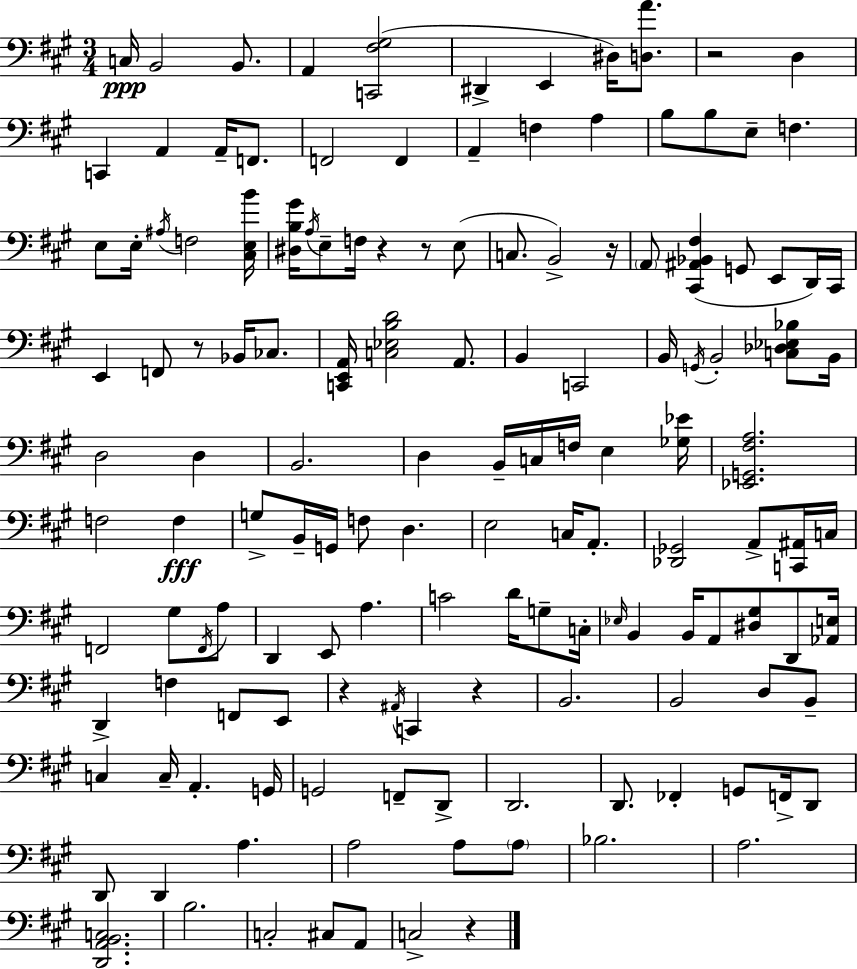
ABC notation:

X:1
T:
M:3/4
L:1/8
K:A clef=bass
!ppp!=C,/2 B,,4 B,,3/2 | A,,2 ([=C,,F,G,]4 | !accent!^D,,2 E,,2 ^D,/2) [=D,A]3/2 | z4 D,2 |
=C,,2 A,,2 !tenuto!A,,/2 =F,,3/2 | =F,,4 =F,,2 | !tenuto!A,,2 =F,2 A,2 | B, B, !tenuto!E, =F,3 |
E, .E,/2 {/^A,/2} =F,4 [C,E,B]/2 | [^D,B,G]/2 {/A,/2} !tenuto!E, =F,/2 z2 z (E, | =C,3/2 !accent!B,,4) z/2 | A,, ([C,,^A,,_B,,F,]2 =G,, E,, D,,/2) C,,/2 |
E,,2 =F,, z _B,,/2 _C,3/2 | [=C,,E,,A,,]/2 [=C,_E,B,D]4 A,,3/2 | B,,2 =C,,4 | B,,/2 {/=G,,/2} .B,,4 [=C,_D,_E,_B,] =B,,/2 |
D,4 D,2 | B,,6 | D,2 !tenuto!B,,/2 =C,/2 =F,/2 E,2 [_G,_E]/2 | [_E,,=G,,F,A,]6 |
=F,4 !fff!=F,2 | !accent!=G, !tenuto!B,,/2 =G,,/2 =F, D,3 | E,4 =C,/2 .A,,3/2 | [_D,,_G,,]4 !accent!A,, [=C,,^A,,]/2 =C,/2 |
=F,,4 G, {/=F,,/2} A, | D,,2 E,, A,3 | =C4 D/2 !tenuto!=G, .=C,/2 | {_E,/2} B,,2 B,,/2 A,, [^D,G,] =D,, [_A,,=E,]/2 |
!accent!D,,2 =F,2 =F,, E,, | z2 {/^A,,/2} =C,,2 z2 | B,,6 | B,,4 D, !tenuto!B,, |
=C,2 !tenuto!=C,/2 .A,,3 =G,,/2 | =G,,4 !tenuto!=F,, !accent!D,, | D,,6 | D,,3/2 ._F,,2 =G,, !accent!=F,,/2 D,, |
D,, D,,2 A,3 | A,4 A, A, | _B,6 | A,6 |
[D,,A,,B,,=C,]6 | B,6 | .=C,4 ^C, A,, | !accent!=C,4 z2 |]